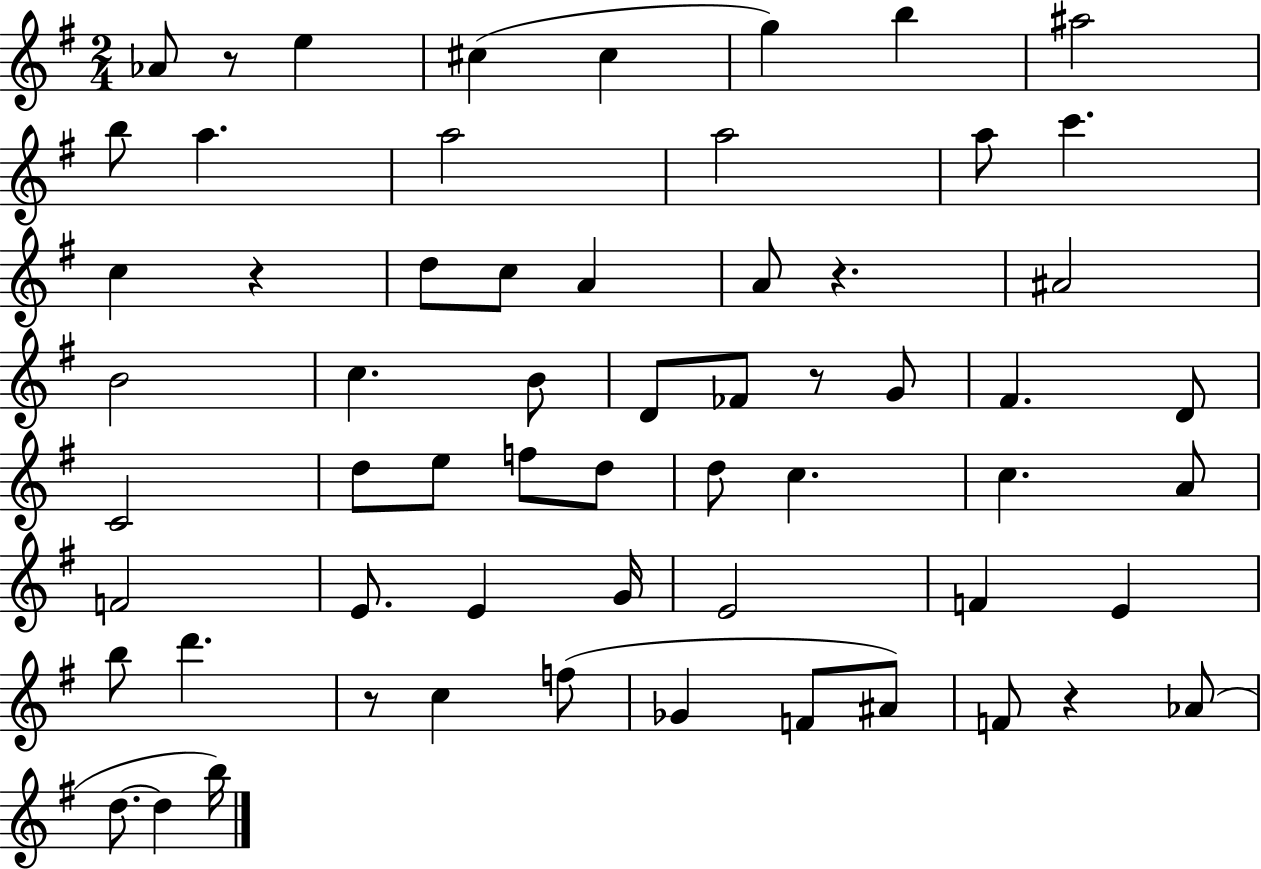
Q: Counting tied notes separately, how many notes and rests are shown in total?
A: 61